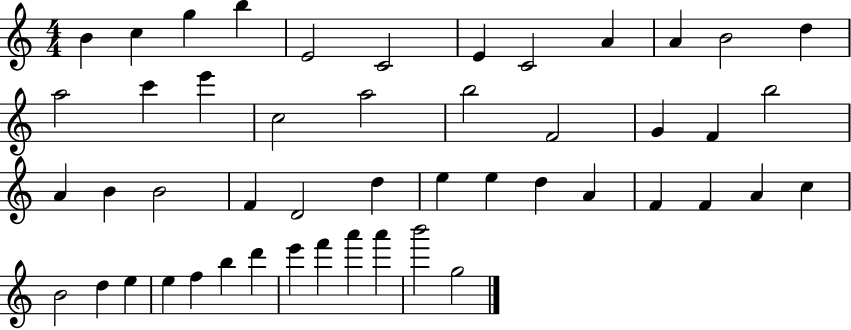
B4/q C5/q G5/q B5/q E4/h C4/h E4/q C4/h A4/q A4/q B4/h D5/q A5/h C6/q E6/q C5/h A5/h B5/h F4/h G4/q F4/q B5/h A4/q B4/q B4/h F4/q D4/h D5/q E5/q E5/q D5/q A4/q F4/q F4/q A4/q C5/q B4/h D5/q E5/q E5/q F5/q B5/q D6/q E6/q F6/q A6/q A6/q B6/h G5/h